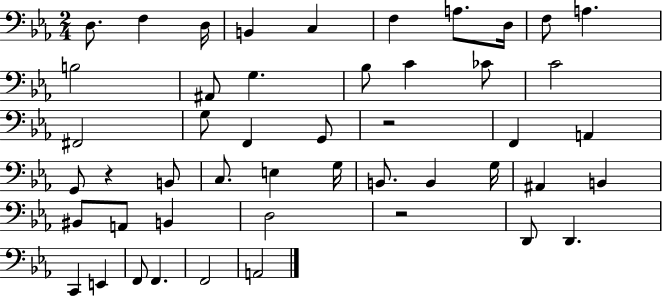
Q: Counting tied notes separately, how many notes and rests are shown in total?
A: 48